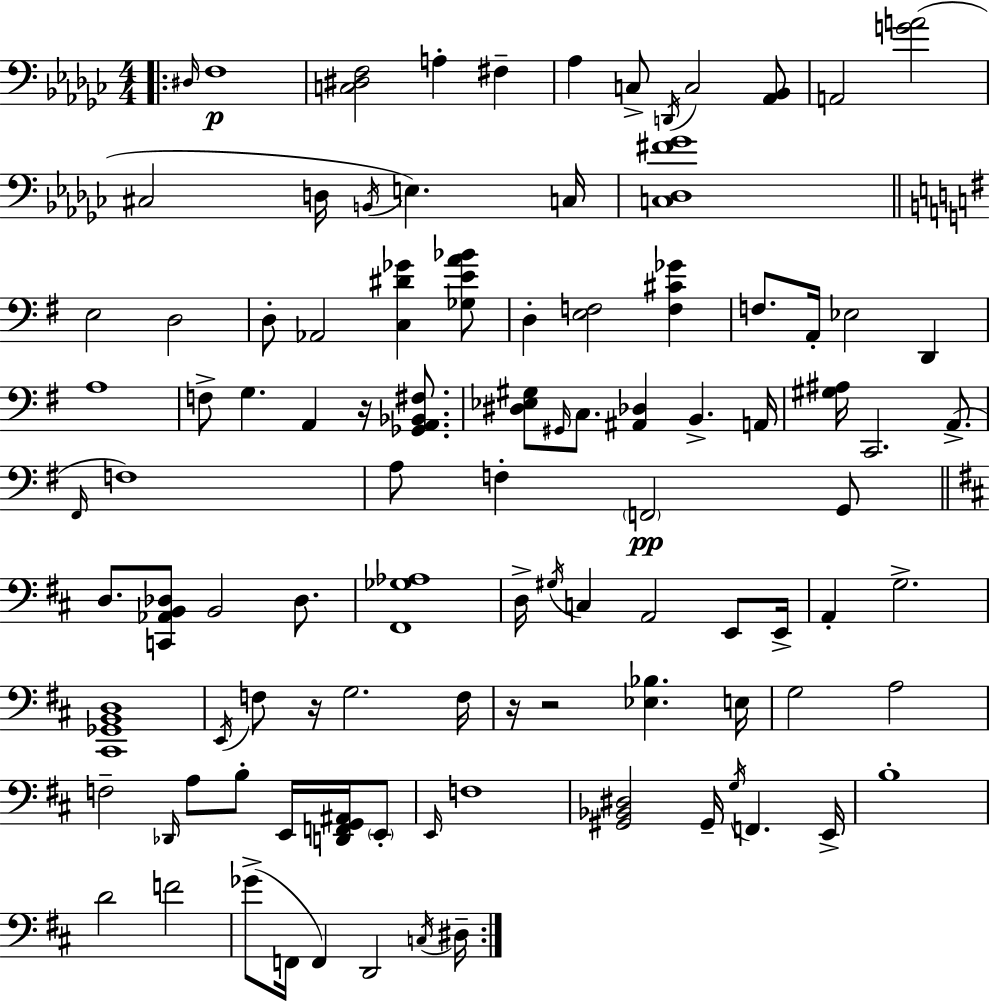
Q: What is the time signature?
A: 4/4